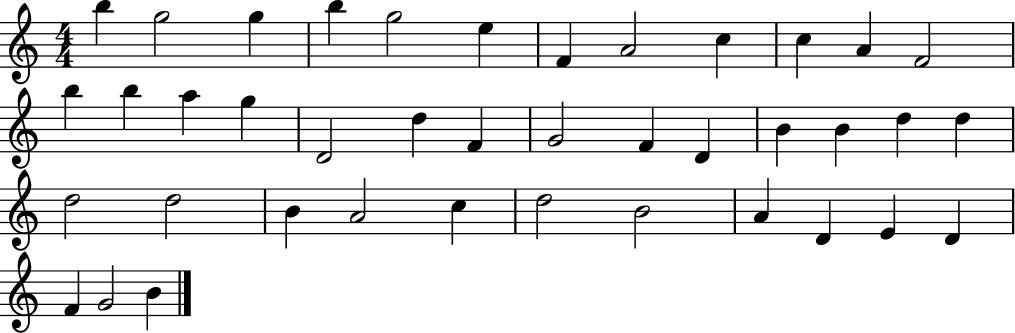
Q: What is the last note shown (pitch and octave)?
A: B4